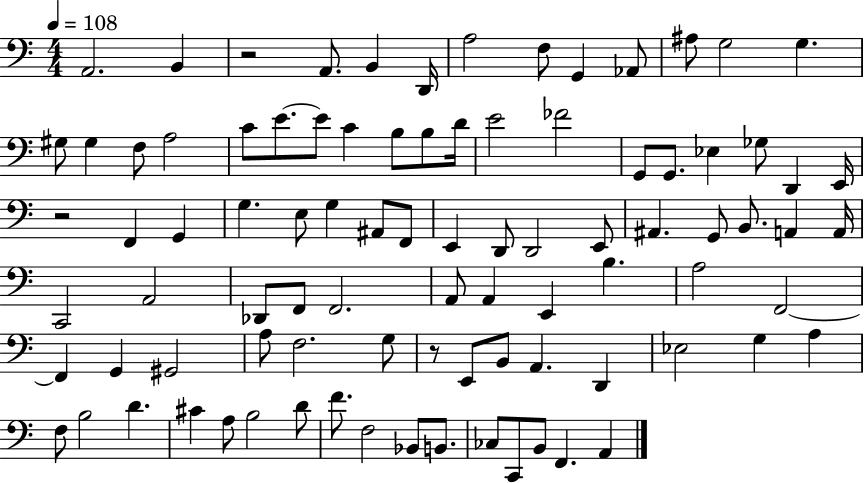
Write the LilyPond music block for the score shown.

{
  \clef bass
  \numericTimeSignature
  \time 4/4
  \key c \major
  \tempo 4 = 108
  a,2. b,4 | r2 a,8. b,4 d,16 | a2 f8 g,4 aes,8 | ais8 g2 g4. | \break gis8 gis4 f8 a2 | c'8 e'8.~ e'8 c'4 b8 b8 d'16 | e'2 fes'2 | g,8 g,8. ees4 ges8 d,4 e,16 | \break r2 f,4 g,4 | g4. e8 g4 ais,8 f,8 | e,4 d,8 d,2 e,8 | ais,4. g,8 b,8. a,4 a,16 | \break c,2 a,2 | des,8 f,8 f,2. | a,8 a,4 e,4 b4. | a2 f,2~ | \break f,4 g,4 gis,2 | a8 f2. g8 | r8 e,8 b,8 a,4. d,4 | ees2 g4 a4 | \break f8 b2 d'4. | cis'4 a8 b2 d'8 | f'8. f2 bes,8 b,8. | ces8 c,8 b,8 f,4. a,4 | \break \bar "|."
}